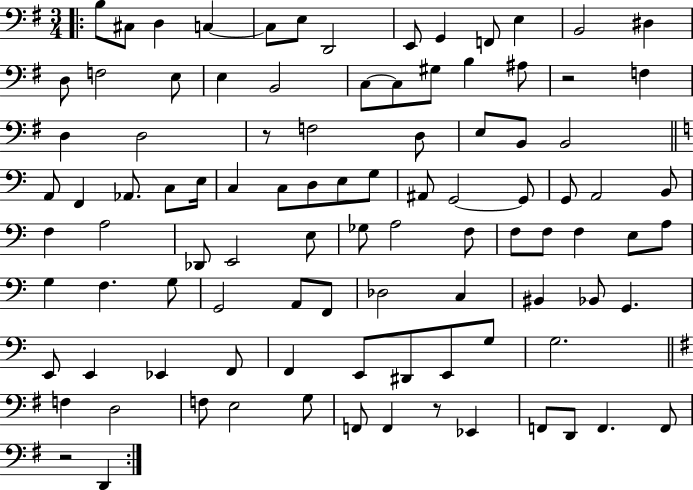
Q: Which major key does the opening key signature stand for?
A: G major